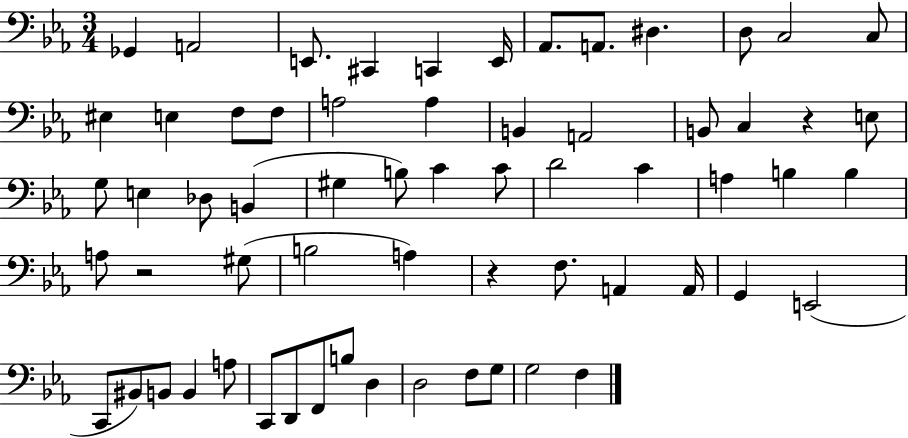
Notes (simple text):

Gb2/q A2/h E2/e. C#2/q C2/q E2/s Ab2/e. A2/e. D#3/q. D3/e C3/h C3/e E#3/q E3/q F3/e F3/e A3/h A3/q B2/q A2/h B2/e C3/q R/q E3/e G3/e E3/q Db3/e B2/q G#3/q B3/e C4/q C4/e D4/h C4/q A3/q B3/q B3/q A3/e R/h G#3/e B3/h A3/q R/q F3/e. A2/q A2/s G2/q E2/h C2/e B#2/e B2/e B2/q A3/e C2/e D2/e F2/e B3/e D3/q D3/h F3/e G3/e G3/h F3/q